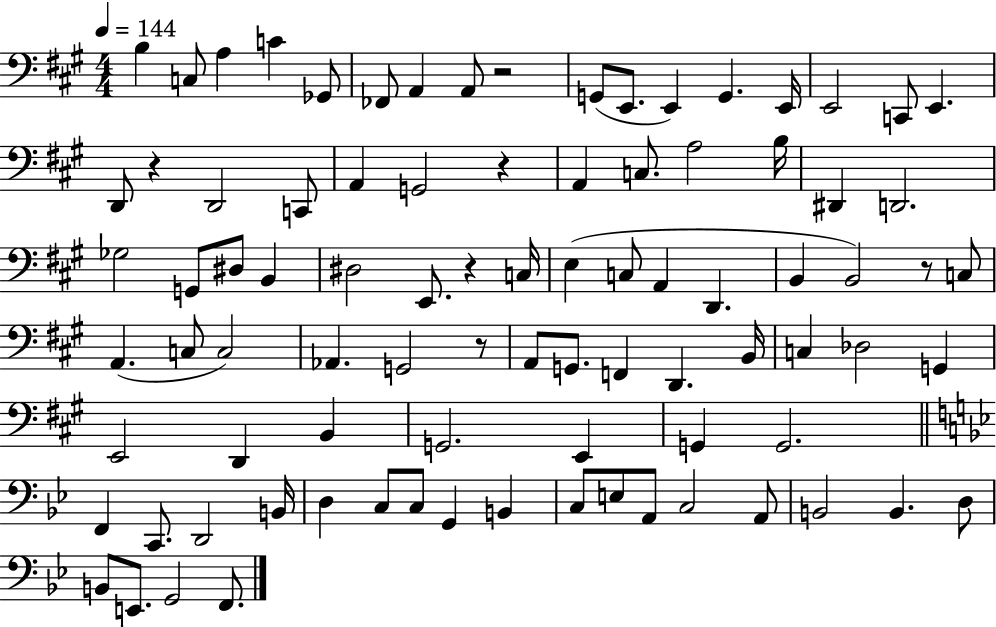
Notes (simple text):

B3/q C3/e A3/q C4/q Gb2/e Fb2/e A2/q A2/e R/h G2/e E2/e. E2/q G2/q. E2/s E2/h C2/e E2/q. D2/e R/q D2/h C2/e A2/q G2/h R/q A2/q C3/e. A3/h B3/s D#2/q D2/h. Gb3/h G2/e D#3/e B2/q D#3/h E2/e. R/q C3/s E3/q C3/e A2/q D2/q. B2/q B2/h R/e C3/e A2/q. C3/e C3/h Ab2/q. G2/h R/e A2/e G2/e. F2/q D2/q. B2/s C3/q Db3/h G2/q E2/h D2/q B2/q G2/h. E2/q G2/q G2/h. F2/q C2/e. D2/h B2/s D3/q C3/e C3/e G2/q B2/q C3/e E3/e A2/e C3/h A2/e B2/h B2/q. D3/e B2/e E2/e. G2/h F2/e.